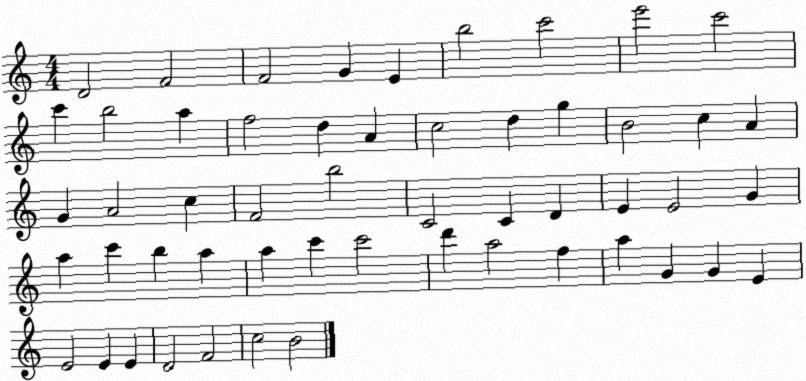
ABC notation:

X:1
T:
M:4/4
L:1/8
K:C
D4 F4 | F4 G2 E2 | b4 c'4 | e'4 c'4 |
c'2 b4 a2 | f4 d2 A2 | c4 d2 g2 | B4 c2 A2 |
G2 A4 c2 | F4 b4 | C4 C2 D2 | E2 E4 G2 |
a2 c'2 b2 a2 | a2 c'2 c'4 | d'2 a4 f2 | a2 G2 G2 E2 |
E4 E2 E2 | D4 F4 | c4 B4 |]